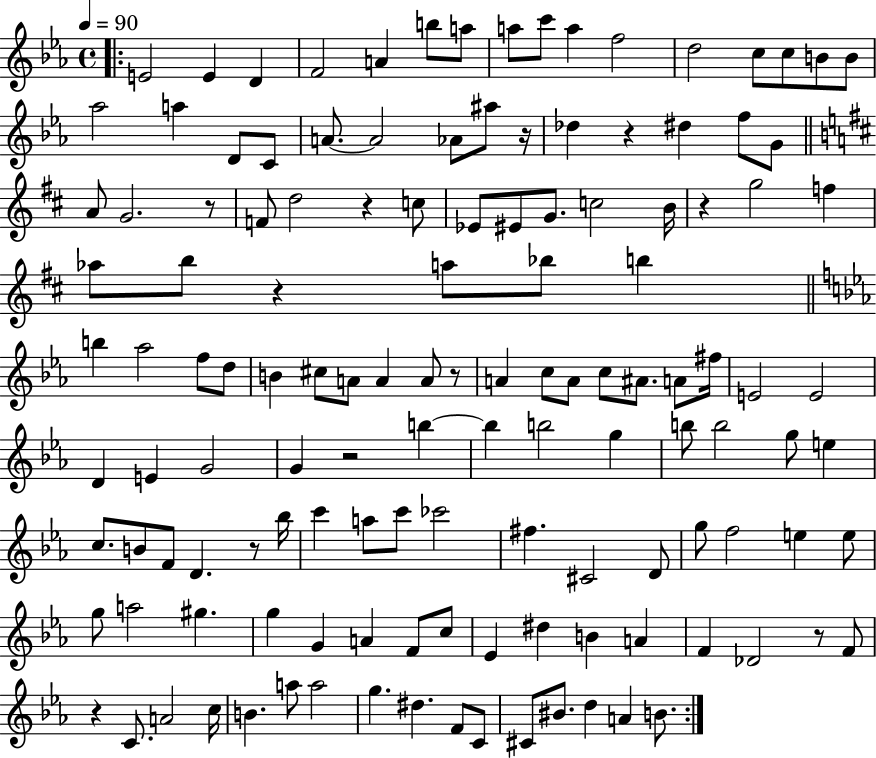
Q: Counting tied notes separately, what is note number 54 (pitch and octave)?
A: A4